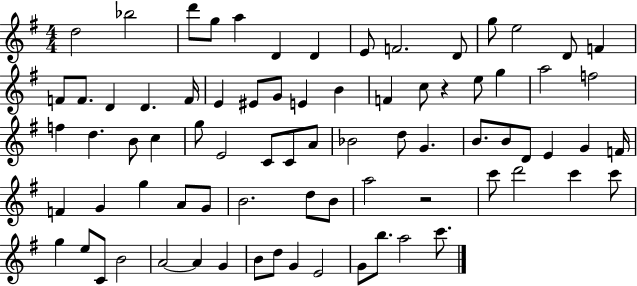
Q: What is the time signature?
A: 4/4